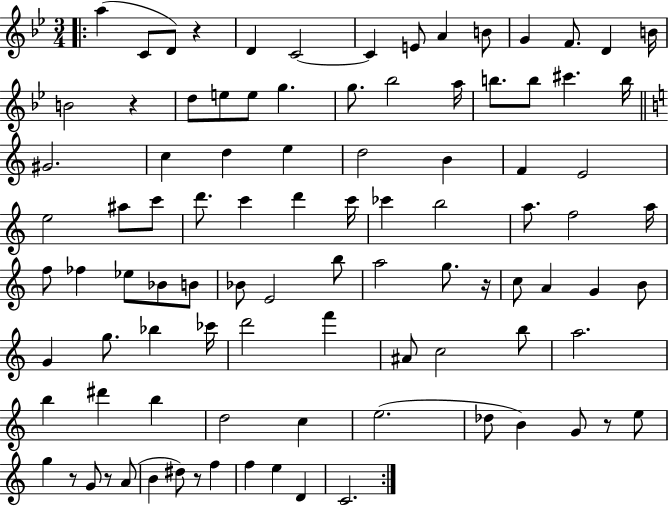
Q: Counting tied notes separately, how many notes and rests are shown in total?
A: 96